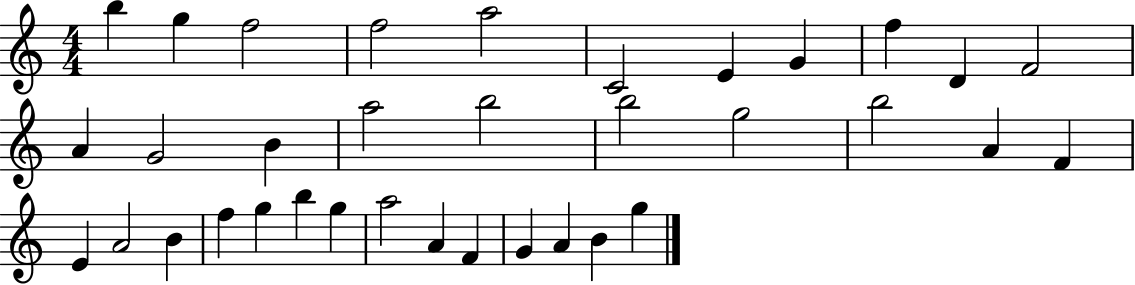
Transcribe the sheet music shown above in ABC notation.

X:1
T:
M:4/4
L:1/8
K:C
b2 g2 f4 | f4 a4 | C4 E2 G2 | f2 D2 F4 |
A2 G4 B2 | a4 b4 | b4 g4 | b4 A2 F2 |
E2 A4 B2 | f2 g2 b2 g2 | a4 A2 F2 | G2 A2 B2 g2 |]